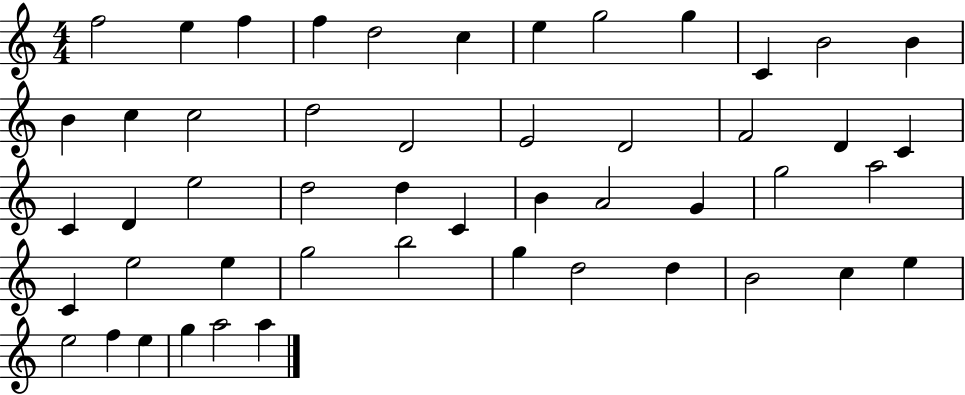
F5/h E5/q F5/q F5/q D5/h C5/q E5/q G5/h G5/q C4/q B4/h B4/q B4/q C5/q C5/h D5/h D4/h E4/h D4/h F4/h D4/q C4/q C4/q D4/q E5/h D5/h D5/q C4/q B4/q A4/h G4/q G5/h A5/h C4/q E5/h E5/q G5/h B5/h G5/q D5/h D5/q B4/h C5/q E5/q E5/h F5/q E5/q G5/q A5/h A5/q